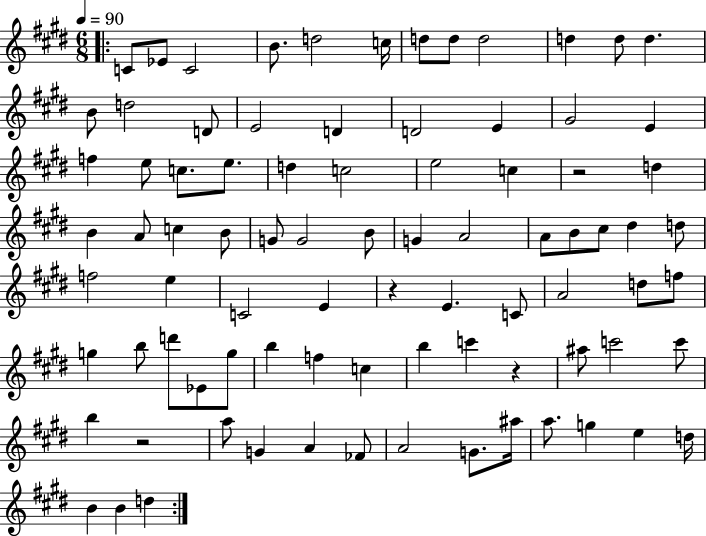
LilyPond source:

{
  \clef treble
  \numericTimeSignature
  \time 6/8
  \key e \major
  \tempo 4 = 90
  \repeat volta 2 { \bar ".|:" c'8 ees'8 c'2 | b'8. d''2 c''16 | d''8 d''8 d''2 | d''4 d''8 d''4. | \break b'8 d''2 d'8 | e'2 d'4 | d'2 e'4 | gis'2 e'4 | \break f''4 e''8 c''8. e''8. | d''4 c''2 | e''2 c''4 | r2 d''4 | \break b'4 a'8 c''4 b'8 | g'8 g'2 b'8 | g'4 a'2 | a'8 b'8 cis''8 dis''4 d''8 | \break f''2 e''4 | c'2 e'4 | r4 e'4. c'8 | a'2 d''8 f''8 | \break g''4 b''8 d'''8 ees'8 g''8 | b''4 f''4 c''4 | b''4 c'''4 r4 | ais''8 c'''2 c'''8 | \break b''4 r2 | a''8 g'4 a'4 fes'8 | a'2 g'8. ais''16 | a''8. g''4 e''4 d''16 | \break b'4 b'4 d''4 | }
}